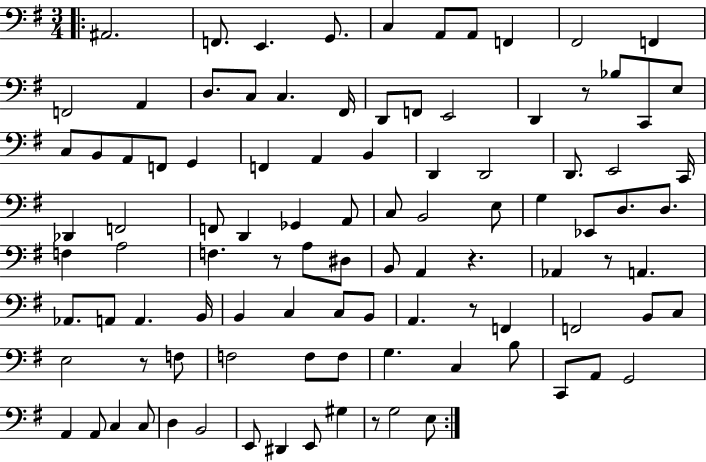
A#2/h. F2/e. E2/q. G2/e. C3/q A2/e A2/e F2/q F#2/h F2/q F2/h A2/q D3/e. C3/e C3/q. F#2/s D2/e F2/e E2/h D2/q R/e Bb3/e C2/e E3/e C3/e B2/e A2/e F2/e G2/q F2/q A2/q B2/q D2/q D2/h D2/e. E2/h C2/s Db2/q F2/h F2/e D2/q Gb2/q A2/e C3/e B2/h E3/e G3/q Eb2/e D3/e. D3/e. F3/q A3/h F3/q. R/e A3/e D#3/e B2/e A2/q R/q. Ab2/q R/e A2/q. Ab2/e. A2/e A2/q. B2/s B2/q C3/q C3/e B2/e A2/q. R/e F2/q F2/h B2/e C3/e E3/h R/e F3/e F3/h F3/e F3/e G3/q. C3/q B3/e C2/e A2/e G2/h A2/q A2/e C3/q C3/e D3/q B2/h E2/e D#2/q E2/e G#3/q R/e G3/h E3/e